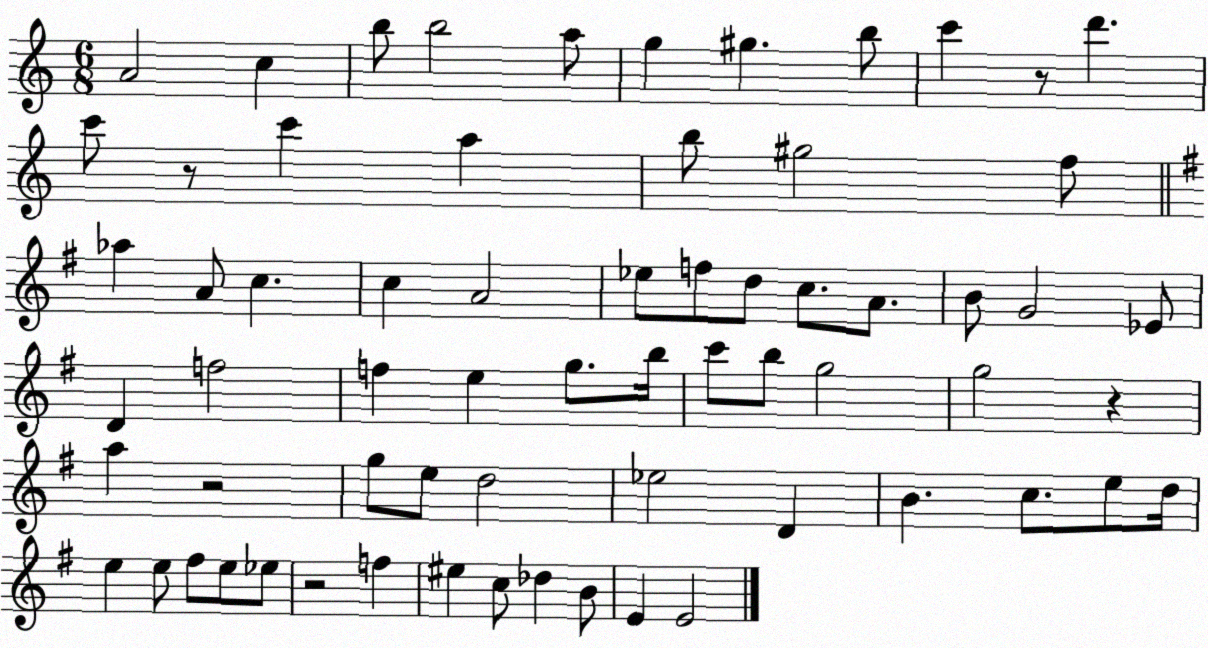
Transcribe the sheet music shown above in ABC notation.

X:1
T:
M:6/8
L:1/8
K:C
A4 c2 | b b4 a | g2 ^g3 b | c'2 z d'3 |
c' z c'2 a2 | b ^g4 f ||
K:G
_a2 =A c3 | c2 A4 | _e =f d c3/2 A3/2 | B G4 _E |
D2 =f4 | =f2 e2 g3/2 b/2 | c' b g4 | g4 z2 |
a2 z4 | g e d4 | _e4 D2 | B3 c3/2 e d/2 |
e2 e f e _e | z4 =f2 | ^e2 c _d2 B | E2 E4 |]